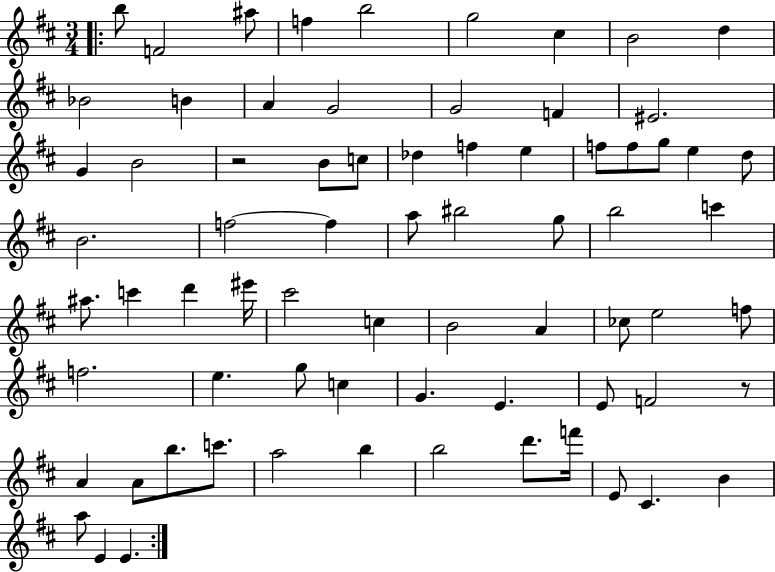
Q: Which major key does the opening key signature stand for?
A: D major